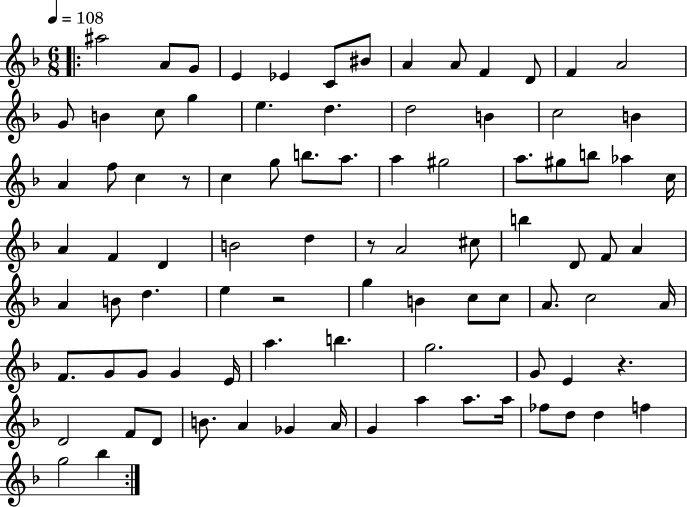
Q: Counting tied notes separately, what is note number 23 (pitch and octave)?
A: B4